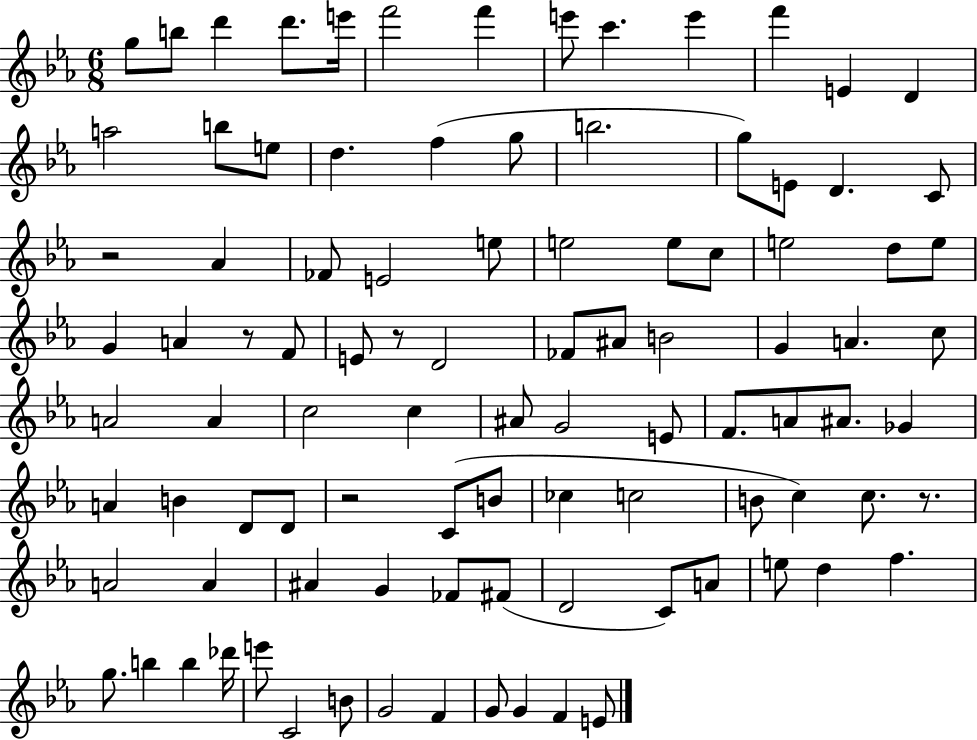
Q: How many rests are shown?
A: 5